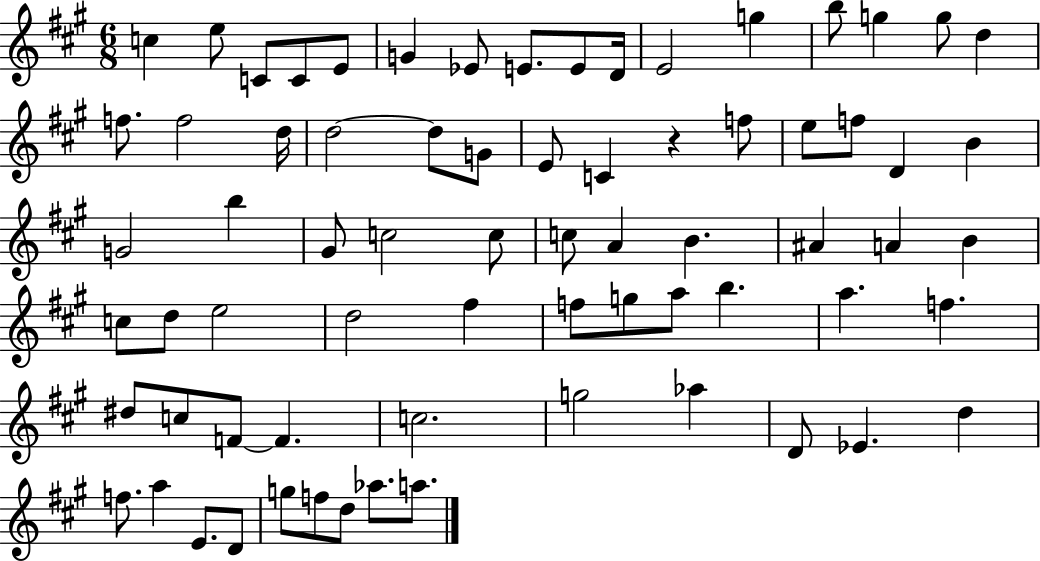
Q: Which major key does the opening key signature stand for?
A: A major